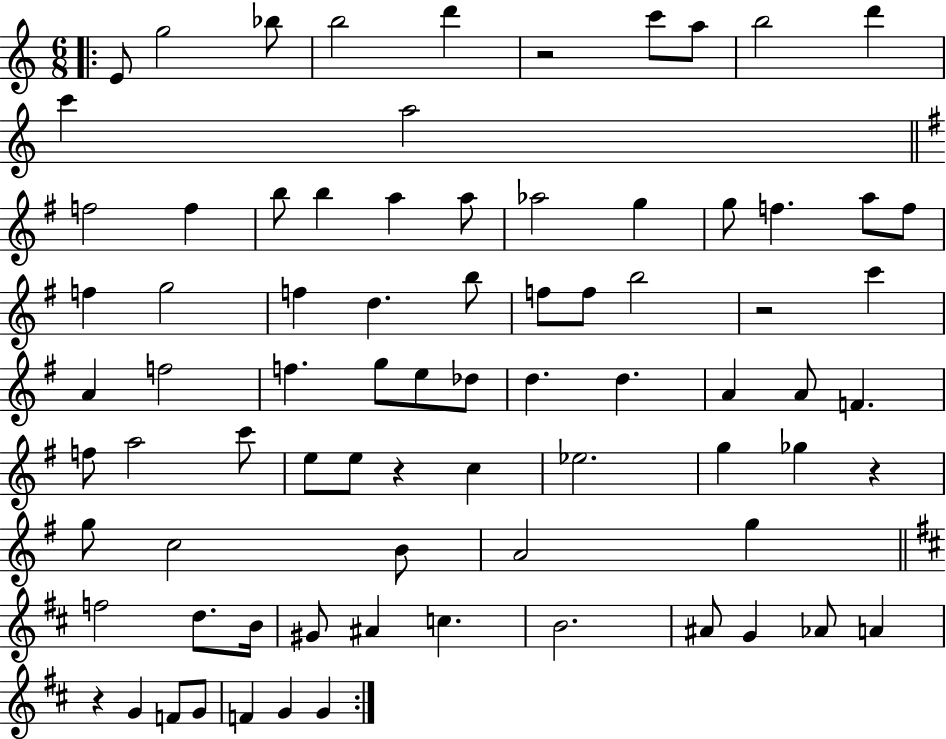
{
  \clef treble
  \numericTimeSignature
  \time 6/8
  \key c \major
  \repeat volta 2 { \bar ".|:" e'8 g''2 bes''8 | b''2 d'''4 | r2 c'''8 a''8 | b''2 d'''4 | \break c'''4 a''2 | \bar "||" \break \key e \minor f''2 f''4 | b''8 b''4 a''4 a''8 | aes''2 g''4 | g''8 f''4. a''8 f''8 | \break f''4 g''2 | f''4 d''4. b''8 | f''8 f''8 b''2 | r2 c'''4 | \break a'4 f''2 | f''4. g''8 e''8 des''8 | d''4. d''4. | a'4 a'8 f'4. | \break f''8 a''2 c'''8 | e''8 e''8 r4 c''4 | ees''2. | g''4 ges''4 r4 | \break g''8 c''2 b'8 | a'2 g''4 | \bar "||" \break \key d \major f''2 d''8. b'16 | gis'8 ais'4 c''4. | b'2. | ais'8 g'4 aes'8 a'4 | \break r4 g'4 f'8 g'8 | f'4 g'4 g'4 | }
}